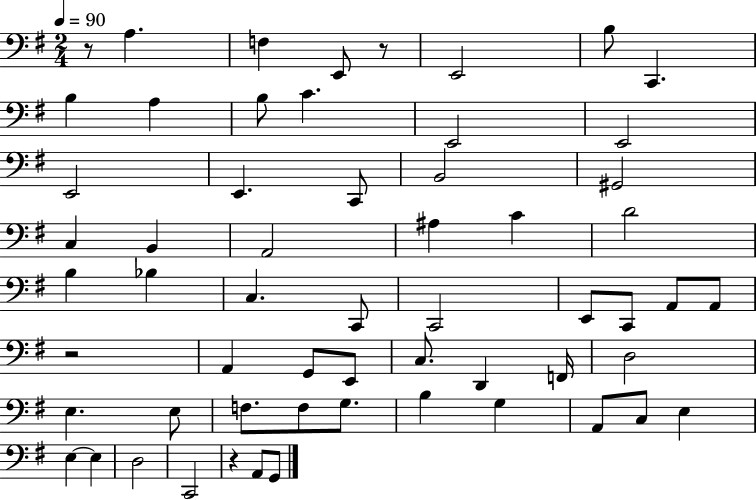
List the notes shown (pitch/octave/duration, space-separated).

R/e A3/q. F3/q E2/e R/e E2/h B3/e C2/q. B3/q A3/q B3/e C4/q. E2/h E2/h E2/h E2/q. C2/e B2/h G#2/h C3/q B2/q A2/h A#3/q C4/q D4/h B3/q Bb3/q C3/q. C2/e C2/h E2/e C2/e A2/e A2/e R/h A2/q G2/e E2/e C3/e. D2/q F2/s D3/h E3/q. E3/e F3/e. F3/e G3/e. B3/q G3/q A2/e C3/e E3/q E3/q E3/q D3/h C2/h R/q A2/e G2/e